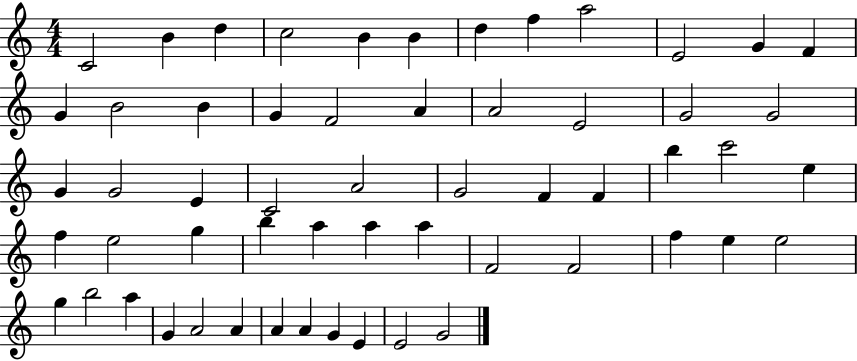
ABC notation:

X:1
T:
M:4/4
L:1/8
K:C
C4 B2 d2 | c4 B2 B2 | d2 f2 a4 | E4 G2 F2 |
G2 B4 B2 | G2 F4 A2 | A4 E4 | G4 G4 |
G2 G4 E2 | C4 A4 | G4 F2 F2 | b2 c'4 e2 |
f2 e4 g2 | b2 a2 a2 a2 | F4 F4 | f2 e2 e4 |
g2 b4 a2 | G2 A4 A2 | A2 A2 G2 E2 | E4 G4 |]